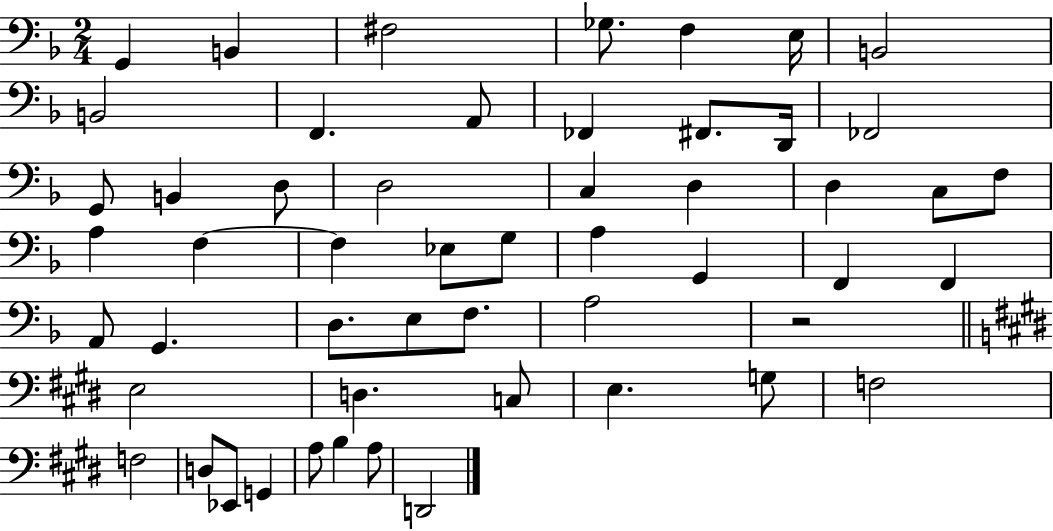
{
  \clef bass
  \numericTimeSignature
  \time 2/4
  \key f \major
  g,4 b,4 | fis2 | ges8. f4 e16 | b,2 | \break b,2 | f,4. a,8 | fes,4 fis,8. d,16 | fes,2 | \break g,8 b,4 d8 | d2 | c4 d4 | d4 c8 f8 | \break a4 f4~ | f4 ees8 g8 | a4 g,4 | f,4 f,4 | \break a,8 g,4. | d8. e8 f8. | a2 | r2 | \break \bar "||" \break \key e \major e2 | d4. c8 | e4. g8 | f2 | \break f2 | d8 ees,8 g,4 | a8 b4 a8 | d,2 | \break \bar "|."
}